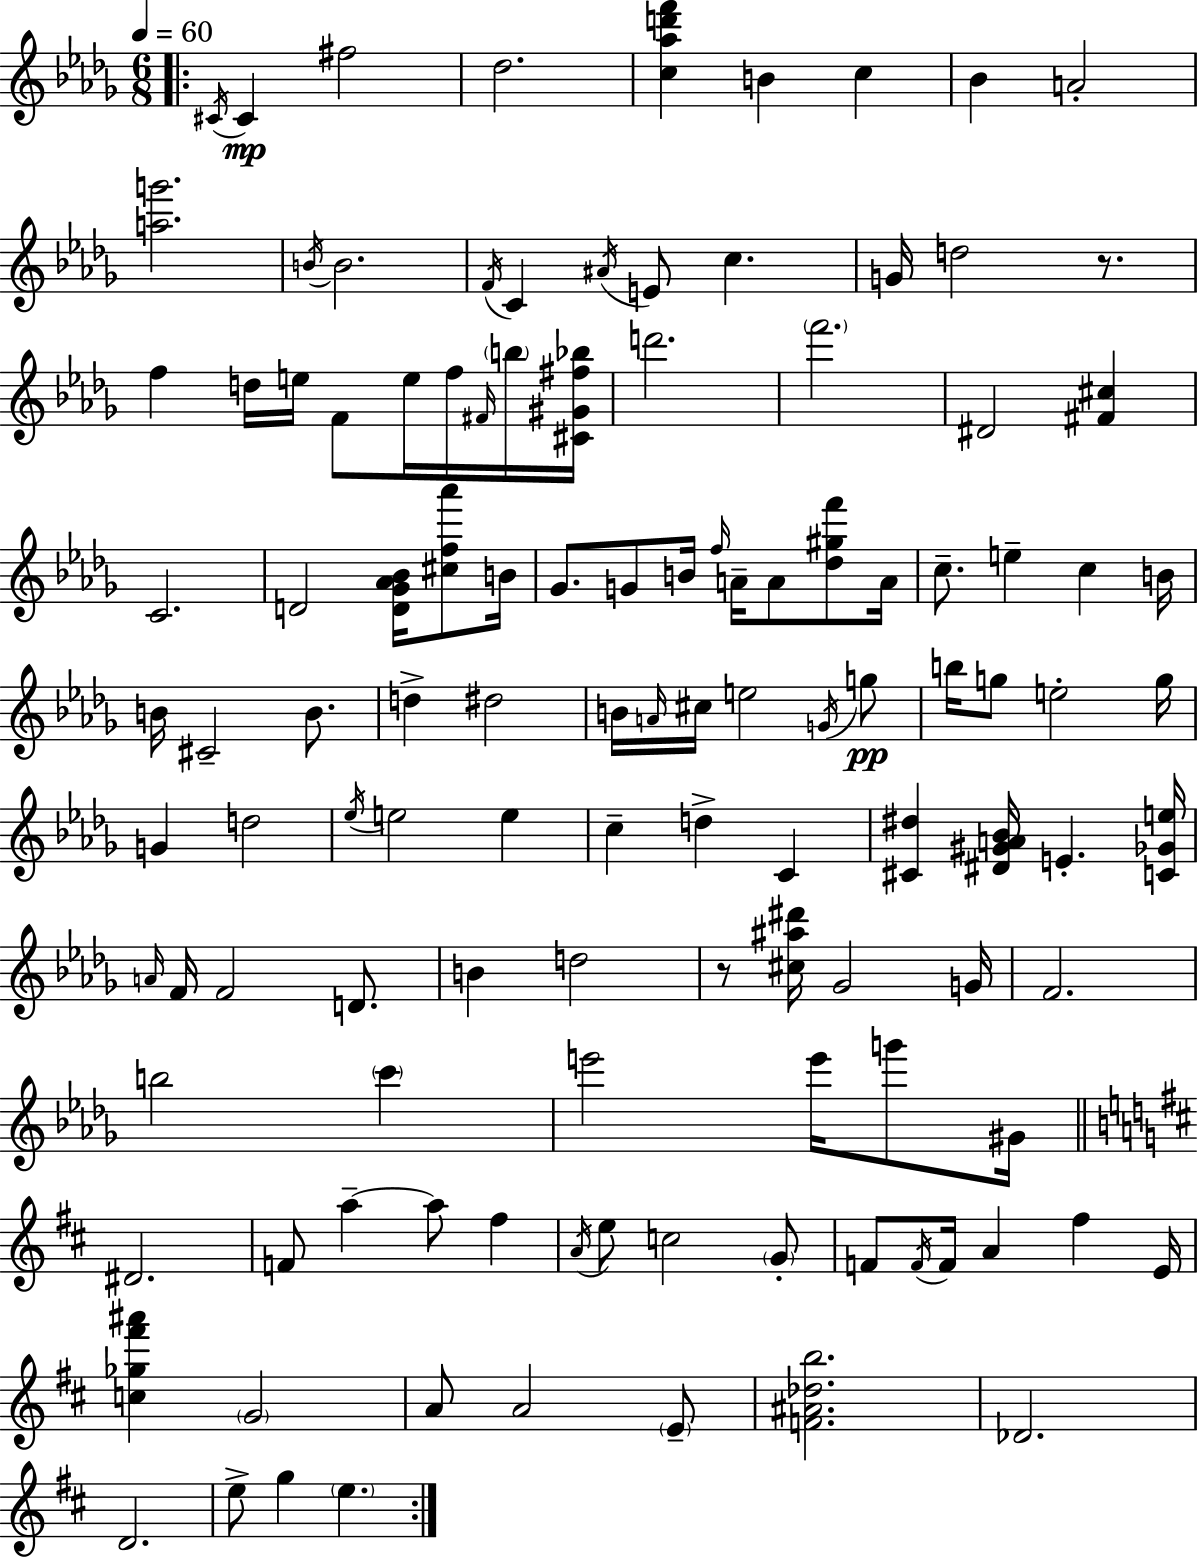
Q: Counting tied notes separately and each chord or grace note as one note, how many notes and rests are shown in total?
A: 120